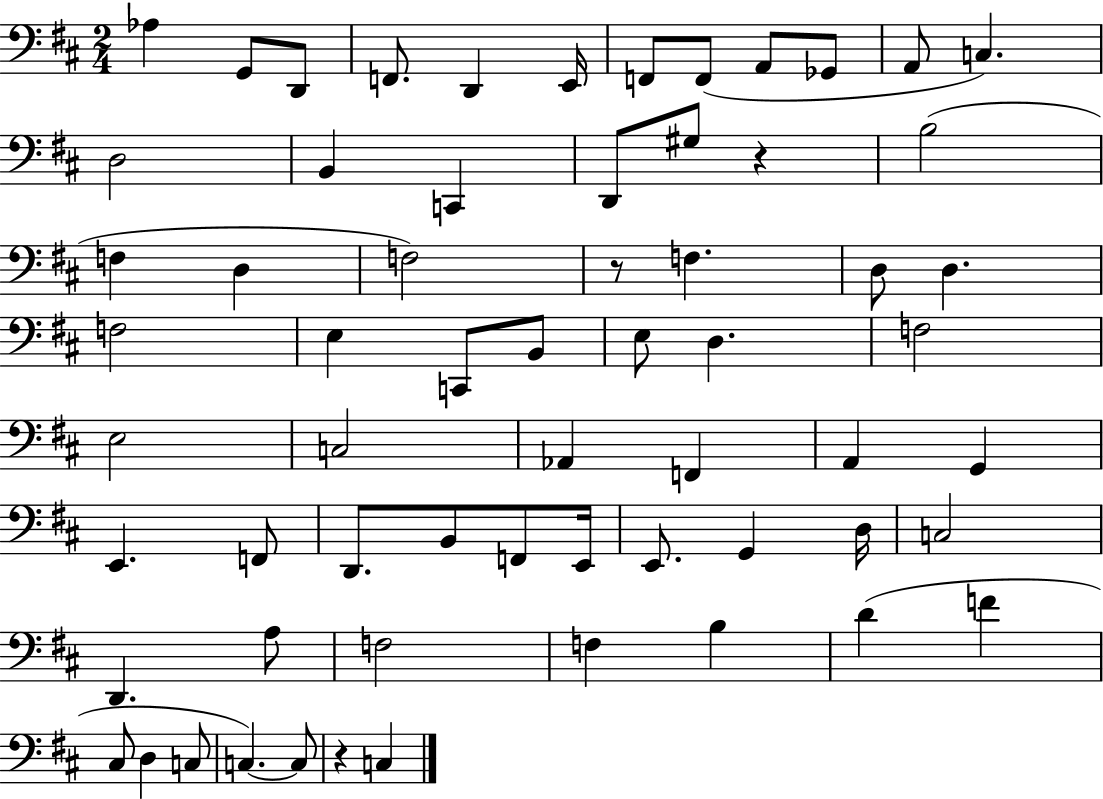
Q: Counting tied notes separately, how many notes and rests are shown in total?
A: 63